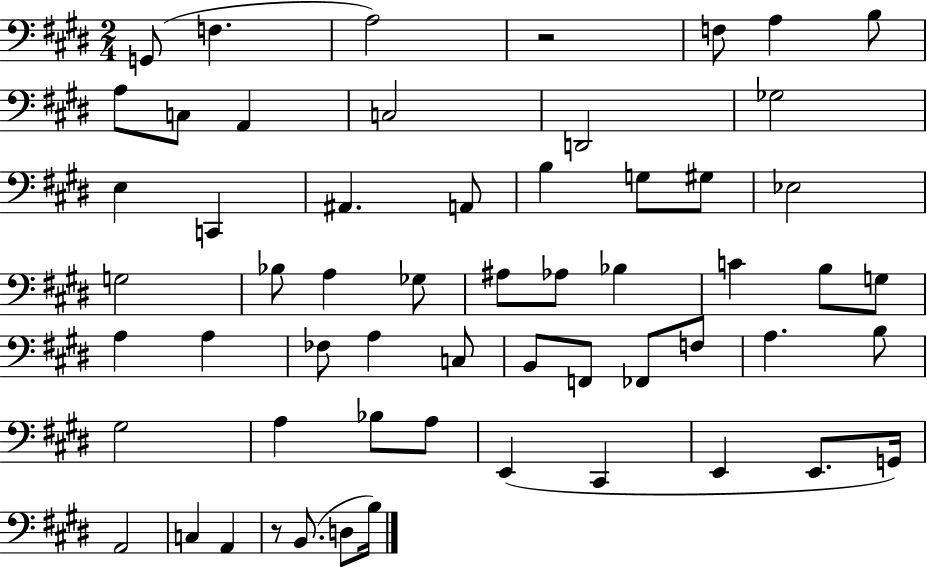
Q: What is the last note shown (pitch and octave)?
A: B3